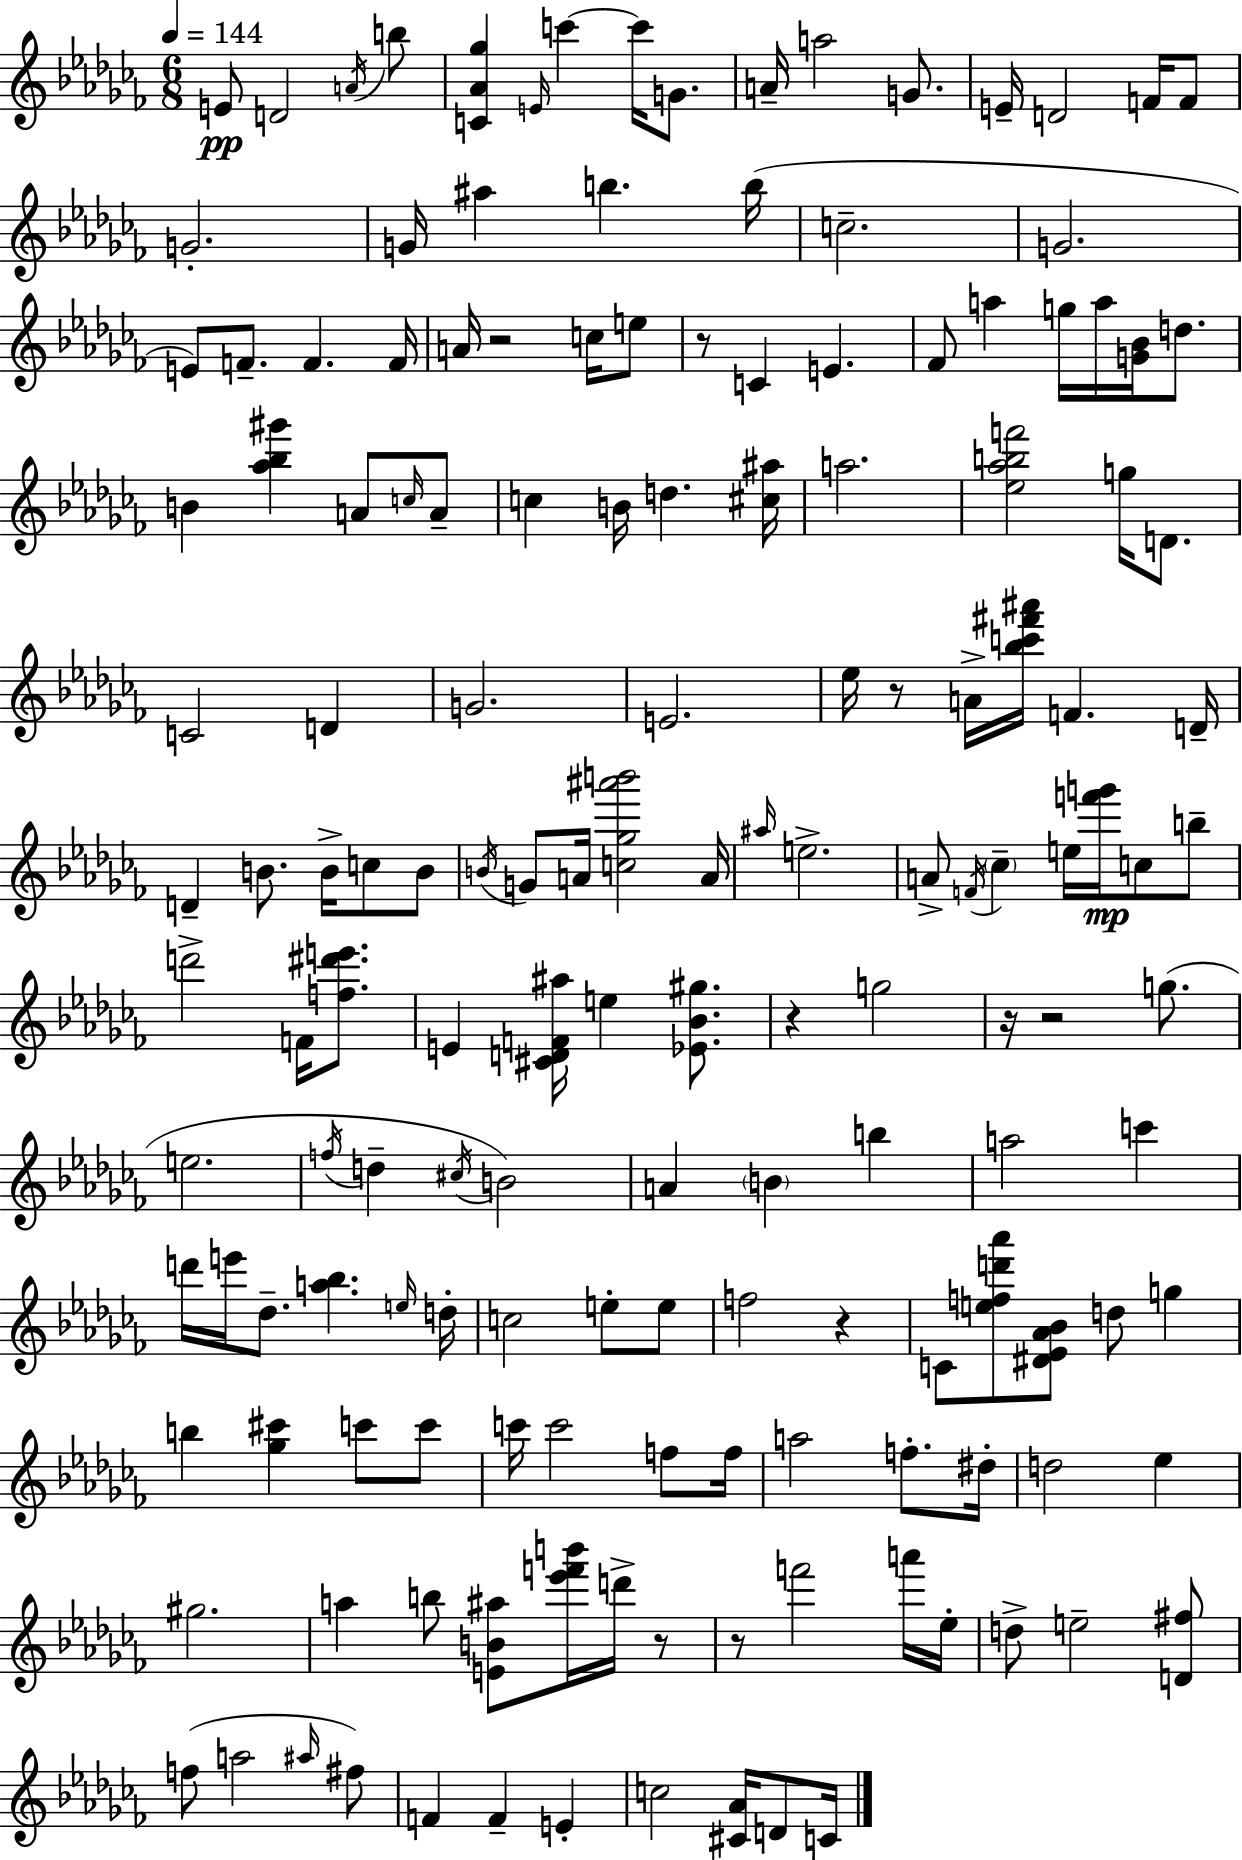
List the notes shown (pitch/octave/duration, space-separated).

E4/e D4/h {A4/s} B5/e [C4,Ab4,Gb5]/q {E4/s} C6/q C6/s G4/e. A4/s A5/h G4/e. E4/s D4/h F4/s F4/e G4/h. G4/s A#5/q B5/q. B5/s C5/h. G4/h. E4/e F4/e. F4/q. F4/s A4/s R/h C5/s E5/e R/e C4/q E4/q. Fb4/e A5/q G5/s A5/s [G4,Bb4]/s D5/e. B4/q [Ab5,Bb5,G#6]/q A4/e {C5/s} A4/e C5/q B4/s D5/q. [C#5,A#5]/s A5/h. [Eb5,Ab5,B5,F6]/h G5/s D4/e. C4/h D4/q G4/h. E4/h. Eb5/s R/e A4/s [Bb5,C6,F#6,A#6]/s F4/q. D4/s D4/q B4/e. B4/s C5/e B4/e {B4/s} G4/e A4/s [C5,Gb5,A#6,B6]/h A4/s {A#5/s} E5/h. A4/e {F4/s} Cb5/q E5/s [F6,G6]/s C5/e B5/e D6/h F4/s [F5,D#6,E6]/e. E4/q [C#4,D4,F4,A#5]/s E5/q [Eb4,Bb4,G#5]/e. R/q G5/h R/s R/h G5/e. E5/h. {F5/s} D5/q {C#5/s} B4/h A4/q B4/q B5/q A5/h C6/q D6/s E6/s Db5/e. [A5,Bb5]/q. {E5/s} D5/s C5/h E5/e E5/e F5/h R/q C4/e [E5,F5,D6,Ab6]/e [D#4,Eb4,Ab4,Bb4]/e D5/e G5/q B5/q [Gb5,C#6]/q C6/e C6/e C6/s C6/h F5/e F5/s A5/h F5/e. D#5/s D5/h Eb5/q G#5/h. A5/q B5/e [E4,B4,A#5]/e [Eb6,F6,B6]/s D6/s R/e R/e F6/h A6/s Eb5/s D5/e E5/h [D4,F#5]/e F5/e A5/h {A#5/s} F#5/e F4/q F4/q E4/q C5/h [C#4,Ab4]/s D4/e C4/s